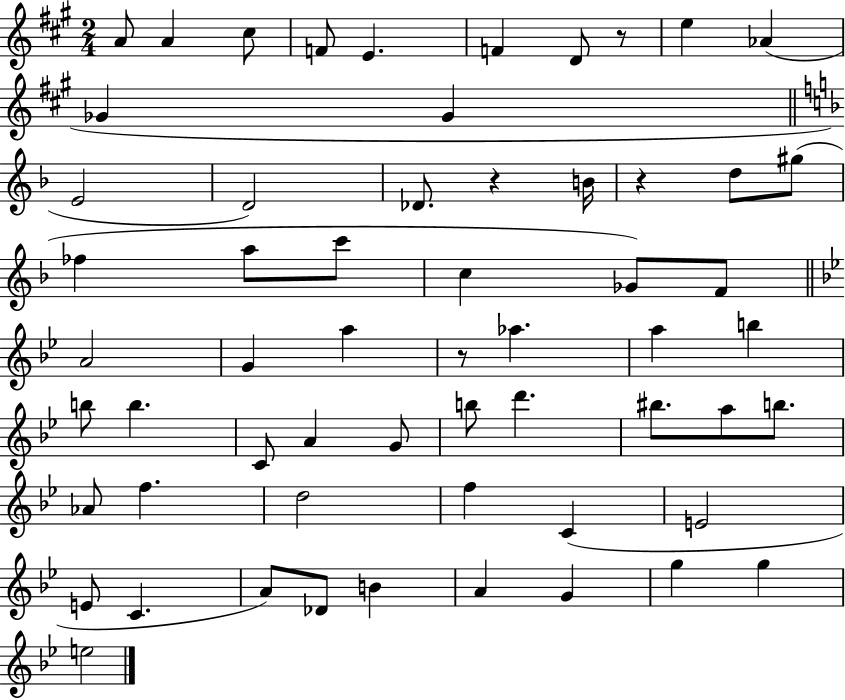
A4/e A4/q C#5/e F4/e E4/q. F4/q D4/e R/e E5/q Ab4/q Gb4/q Gb4/q E4/h D4/h Db4/e. R/q B4/s R/q D5/e G#5/e Fb5/q A5/e C6/e C5/q Gb4/e F4/e A4/h G4/q A5/q R/e Ab5/q. A5/q B5/q B5/e B5/q. C4/e A4/q G4/e B5/e D6/q. B#5/e. A5/e B5/e. Ab4/e F5/q. D5/h F5/q C4/q E4/h E4/e C4/q. A4/e Db4/e B4/q A4/q G4/q G5/q G5/q E5/h